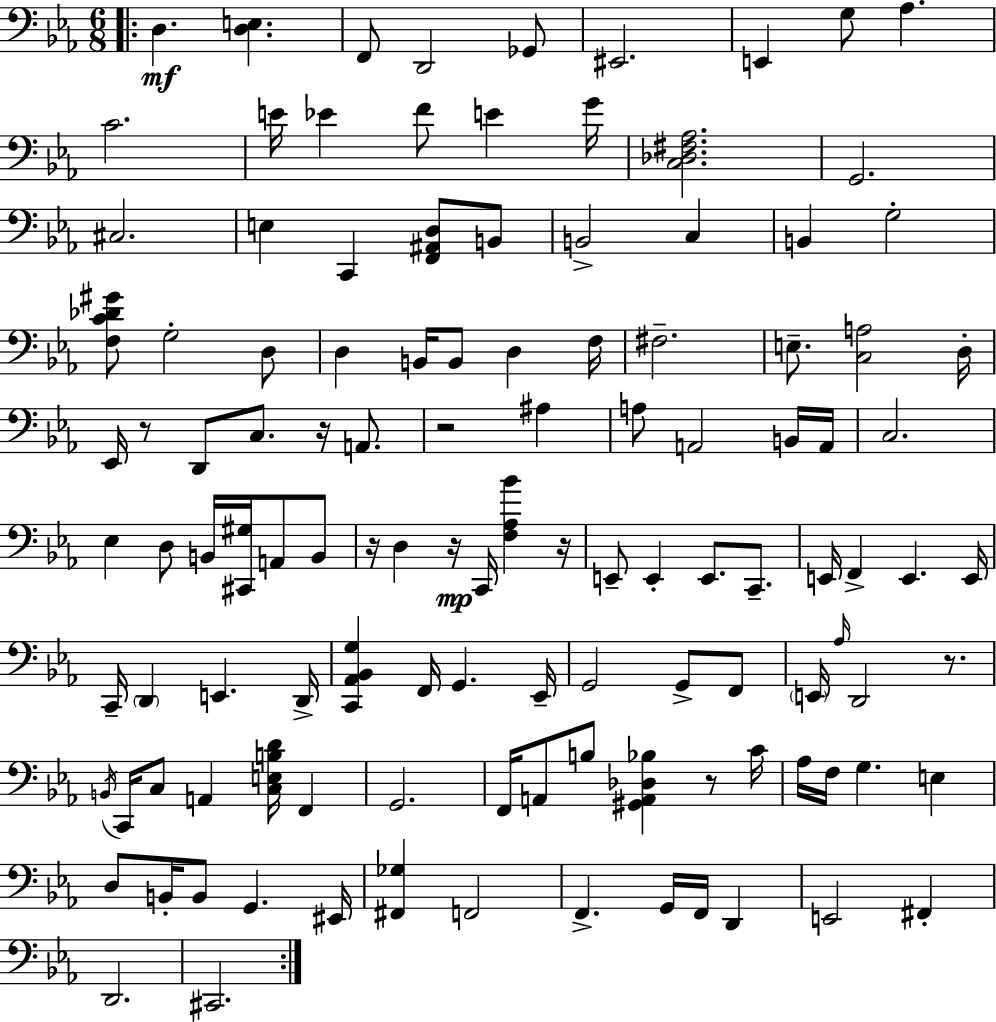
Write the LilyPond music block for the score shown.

{
  \clef bass
  \numericTimeSignature
  \time 6/8
  \key c \minor
  \repeat volta 2 { \bar ".|:" d4.\mf <d e>4. | f,8 d,2 ges,8 | eis,2. | e,4 g8 aes4. | \break c'2. | e'16 ees'4 f'8 e'4 g'16 | <c des fis aes>2. | g,2. | \break cis2. | e4 c,4 <f, ais, d>8 b,8 | b,2-> c4 | b,4 g2-. | \break <f c' des' gis'>8 g2-. d8 | d4 b,16 b,8 d4 f16 | fis2.-- | e8.-- <c a>2 d16-. | \break ees,16 r8 d,8 c8. r16 a,8. | r2 ais4 | a8 a,2 b,16 a,16 | c2. | \break ees4 d8 b,16 <cis, gis>16 a,8 b,8 | r16 d4 r16\mp c,16 <f aes bes'>4 r16 | e,8-- e,4-. e,8. c,8.-- | e,16 f,4-> e,4. e,16 | \break c,16-- \parenthesize d,4 e,4. d,16-> | <c, aes, bes, g>4 f,16 g,4. ees,16-- | g,2 g,8-> f,8 | \parenthesize e,16 \grace { aes16 } d,2 r8. | \break \acciaccatura { b,16 } c,16 c8 a,4 <c e b d'>16 f,4 | g,2. | f,16 a,8 b8 <gis, a, des bes>4 r8 c'16 | aes16 f16 g4. e4 | \break d8 b,16-. b,8 g,4. eis,16 | <fis, ges>4 f,2 | f,4.-> g,16 f,16 d,4 | e,2 fis,4-. | \break d,2. | cis,2. | }
}